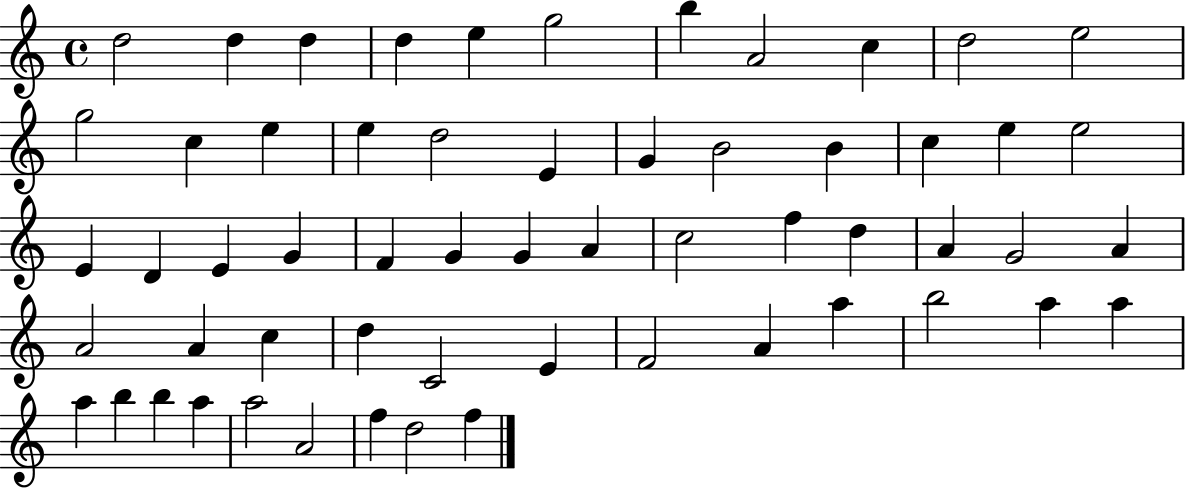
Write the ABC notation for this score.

X:1
T:
M:C
L:1/8
K:C
d4 d2 d2 | d2 e2 g4 | b2 A4 c2 | d4 e4 |
g4 c2 e2 | e2 d4 E2 | G2 B4 B2 | c2 e2 e4 |
E2 D2 E2 G2 | F2 G2 G2 A2 | c4 f2 d2 | A2 G4 A2 |
A4 A2 c2 | d2 C4 E2 | F4 A2 a2 | b4 a2 a2 |
a2 b2 b2 a2 | a4 A4 | f2 d4 f2 |]